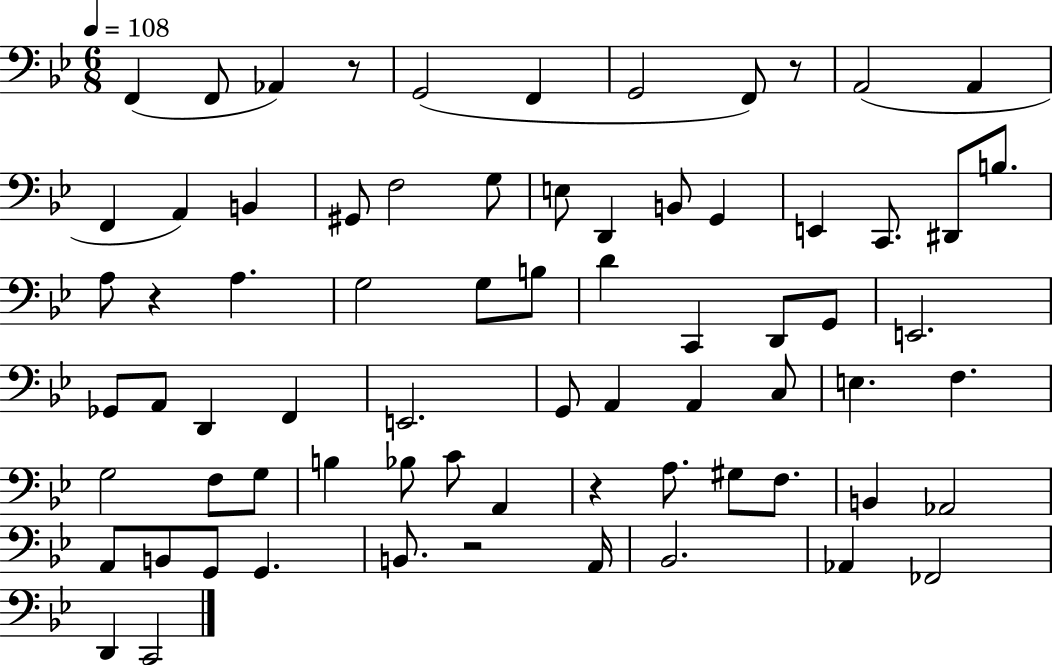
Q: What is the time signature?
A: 6/8